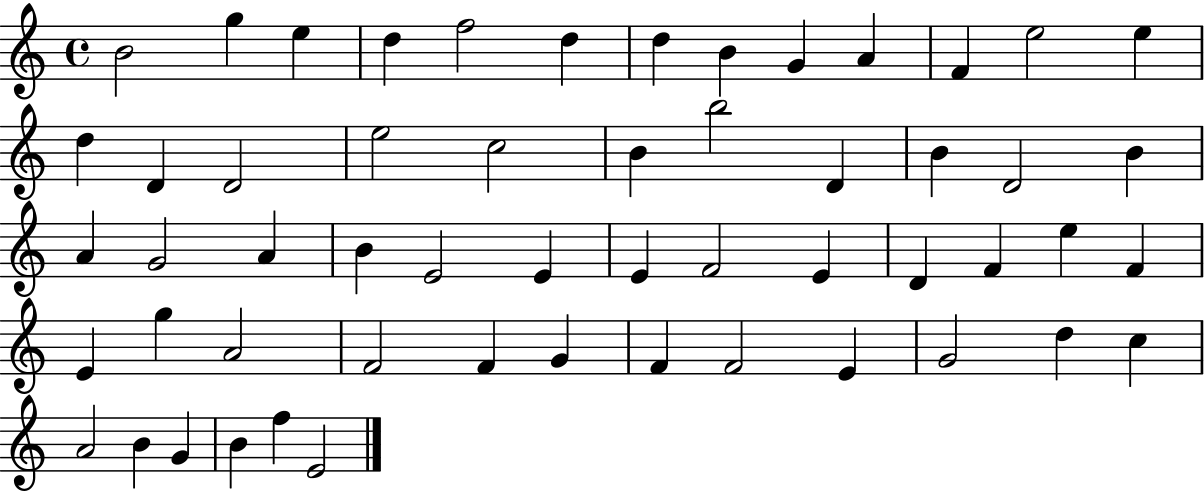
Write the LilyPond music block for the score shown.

{
  \clef treble
  \time 4/4
  \defaultTimeSignature
  \key c \major
  b'2 g''4 e''4 | d''4 f''2 d''4 | d''4 b'4 g'4 a'4 | f'4 e''2 e''4 | \break d''4 d'4 d'2 | e''2 c''2 | b'4 b''2 d'4 | b'4 d'2 b'4 | \break a'4 g'2 a'4 | b'4 e'2 e'4 | e'4 f'2 e'4 | d'4 f'4 e''4 f'4 | \break e'4 g''4 a'2 | f'2 f'4 g'4 | f'4 f'2 e'4 | g'2 d''4 c''4 | \break a'2 b'4 g'4 | b'4 f''4 e'2 | \bar "|."
}